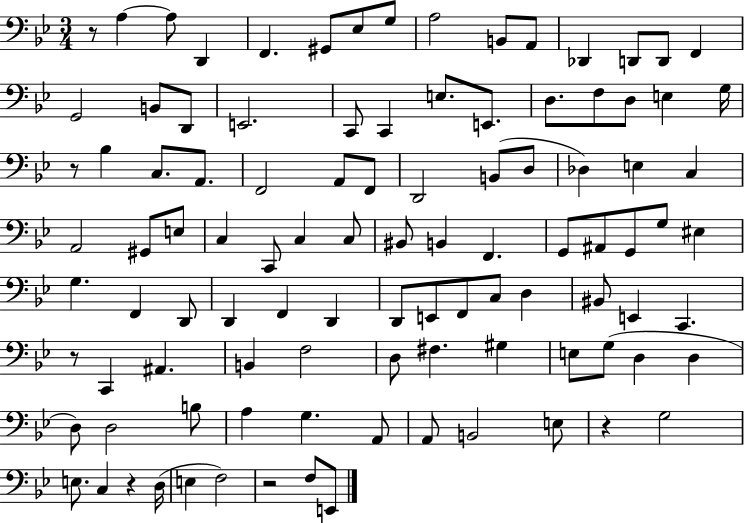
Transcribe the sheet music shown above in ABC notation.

X:1
T:
M:3/4
L:1/8
K:Bb clef=bass
z A,2- A, D,,2 | F,,3 ^G,, E, =G, | A,4 =B,, A,, | _D,,2 =D,, =D,, F,,2 |
G,,4 =B,, D,, | =E,,6 | C,, C,,2 =E,3/2 =E,,3/2 | D,3/2 F, D, =E,2 G,/2 |
z B,2 C,3/2 A,,3/2 | F,,4 A,, F,, | D,,4 (=B,, D, | _D,2) =E,2 C,2 |
A,,4 ^G,, =E, | C,2 C,, C,2 C, | ^B,, =B,,2 F,,3 | G,, ^A,, G,, G, ^E,2 |
G,3 F,,2 D,, | D,,2 F,,2 D,,2 | D,, =E,, F,, C, D,2 | ^B,, =E,,2 C,,3 |
z C,,2 ^A,,3 | =B,,2 F,4 | D, ^F,3 ^G,2 | =E, (G, D,2 D,2 |
D,) D,4 =B, | A,2 G,3 A,, | A,, =B,,4 =E, | z2 G,4 |
=E,3/2 C,2 z2 (D,/2 | =E,2 F,4) | z4 F, =E,, |]